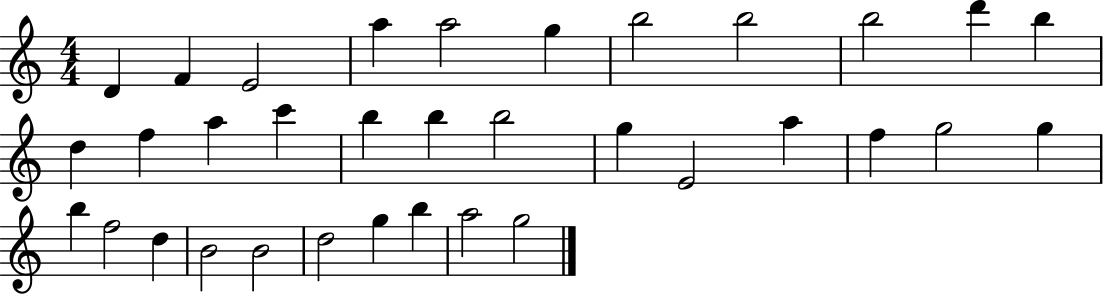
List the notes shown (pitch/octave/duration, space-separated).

D4/q F4/q E4/h A5/q A5/h G5/q B5/h B5/h B5/h D6/q B5/q D5/q F5/q A5/q C6/q B5/q B5/q B5/h G5/q E4/h A5/q F5/q G5/h G5/q B5/q F5/h D5/q B4/h B4/h D5/h G5/q B5/q A5/h G5/h